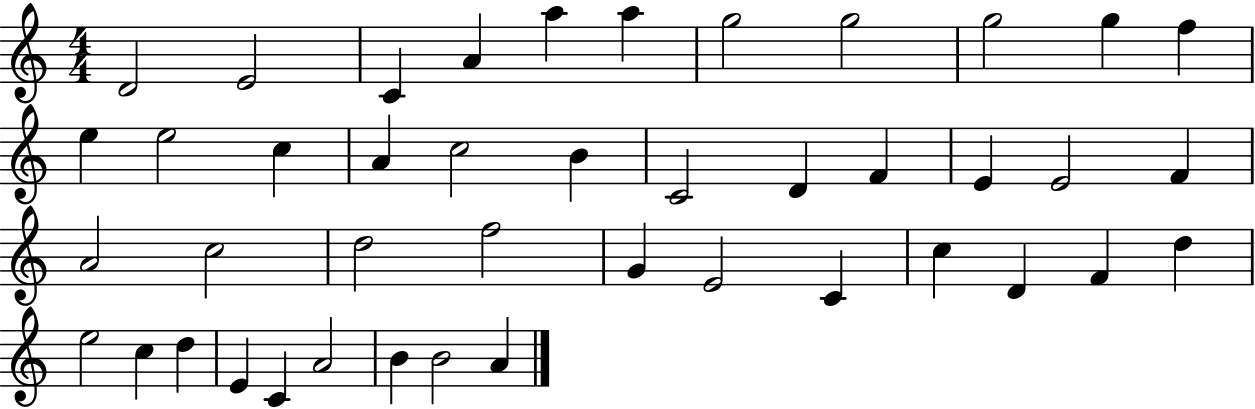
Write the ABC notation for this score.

X:1
T:
M:4/4
L:1/8
K:C
D4 E4 | C2 A2 a2 a2 | g4 g4 | g4 g2 f2 |
e2 e4 c2 | A2 c4 B2 | C4 D2 F2 | E2 E4 F2 |
A4 c4 | d4 f4 | G2 E4 C2 | c2 D2 F2 d2 |
e4 c2 d2 | E2 C2 A4 | B2 B4 A2 |]